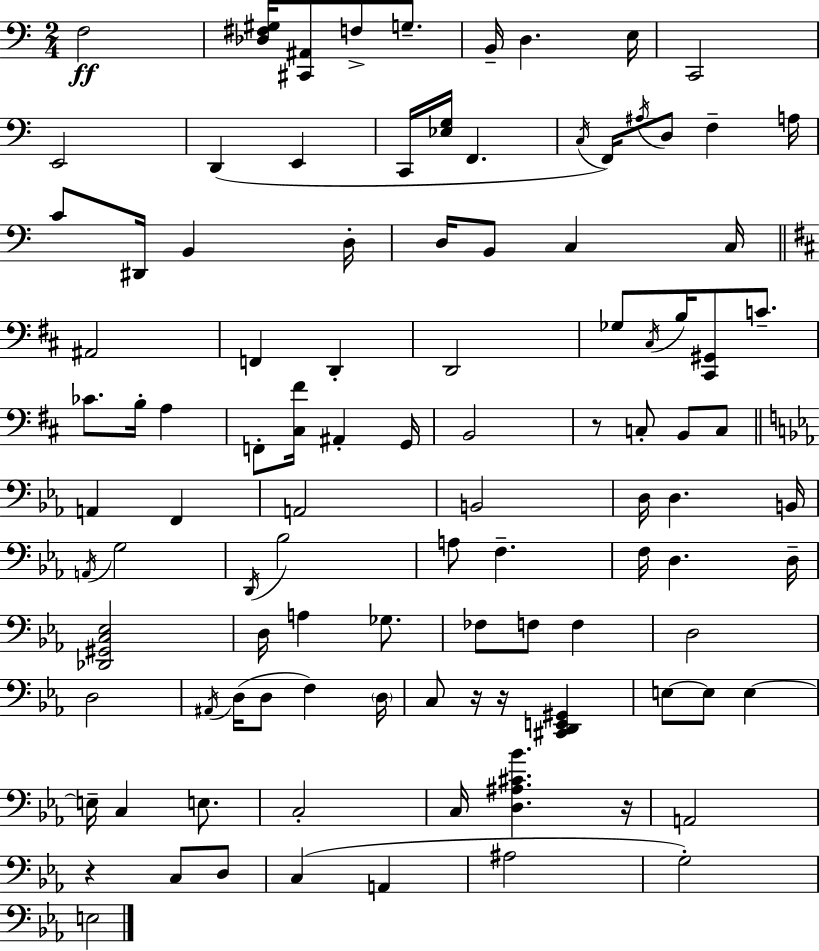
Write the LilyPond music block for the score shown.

{
  \clef bass
  \numericTimeSignature
  \time 2/4
  \key a \minor
  f2\ff | <des fis gis>16 <cis, ais,>8 f8-> g8.-- | b,16-- d4. e16 | c,2 | \break e,2 | d,4( e,4 | c,16 <ees g>16 f,4. | \acciaccatura { c16 }) f,16 \acciaccatura { ais16 } d8 f4-- a16 | \break c'8 dis,16 b,4 d16-. | d16 b,8 c4 c16 | \bar "||" \break \key b \minor ais,2 | f,4 d,4-. | d,2 | ges8 \acciaccatura { cis16 } b16 <cis, gis,>8 c'8.-- | \break ces'8. b16-. a4 | f,8-. <cis fis'>16 ais,4-. g,16 | b,2 | r8 c8-. b,8 c8 | \break \bar "||" \break \key ees \major a,4 f,4 | a,2 | b,2 | d16 d4. b,16 | \break \acciaccatura { a,16 } g2 | \acciaccatura { d,16 } bes2 | a8 f4.-- | f16 d4. d16-- | \break <des, gis, c ees>2 | d16 a4 ges8. | fes8 f8 f4 | d2 | \break d2 | \acciaccatura { ais,16 } d16( d8 f4) \parenthesize d16 | c8 r16 r16 <cis, d, e, gis,>4 | e8~ e8 e4~ | \break e16-- c4 e8. | c2-. | c16 <d ais cis' bes'>4. r16 | a,2 | \break r4 c8 d8 | c4( a,4 | ais2 | g2-.) | \break e2 | \bar "|."
}